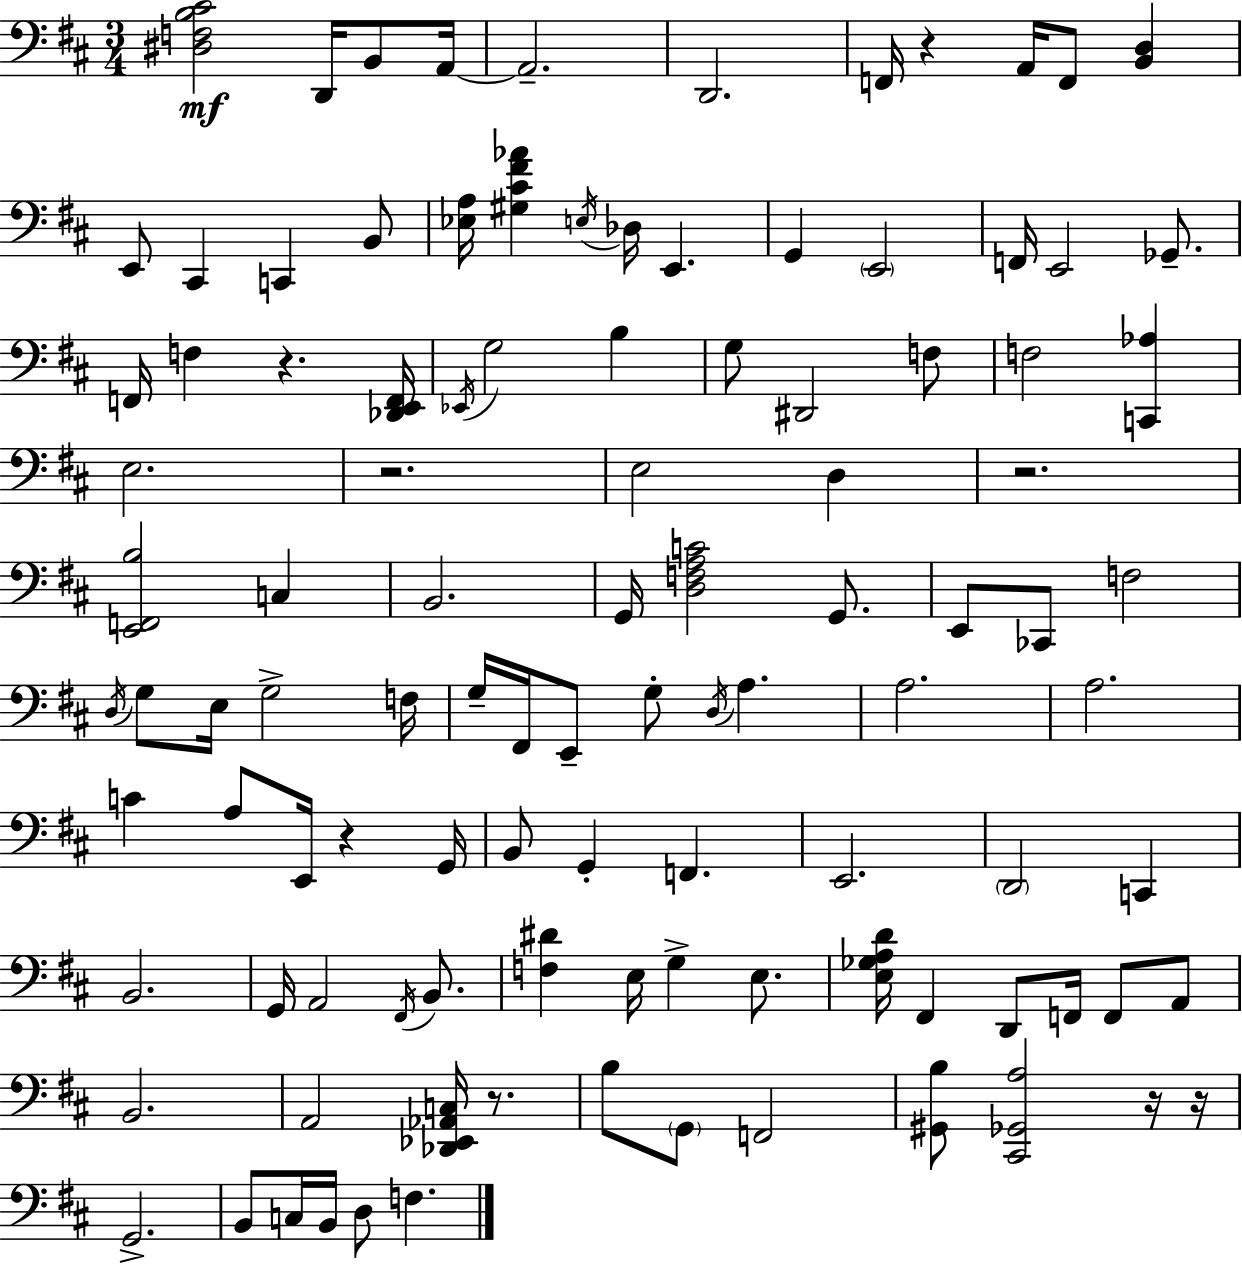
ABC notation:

X:1
T:
M:3/4
L:1/8
K:D clef=bass
!mf![^D,=F,B,C]4 =D,,/2 B,, A,,/2- | !tenuto!A,,6 | D,,6 | =F,,/2 z2 A,,/2 =F,, [B,,D,]2 |
E,, C,,2 =C,,2 B,, | [_E,A,]/2 [^G,CF_A]2 {/=E,/2} _D,/2 =E,,3 | G,,2 E,,4 | =F,,/2 E,,4 !tenuto!_G,,3/2 |
=F,,/2 =F,2 z3 [_D,,E,,=F,,]/2 | {/_E,,/2} G,4 B,2 | G, ^D,,4 =F, | =F,4 [=C,,_A,]2 |
E,6 | z6 | E,4 D,2 | z6 |
[E,,=F,,B,]4 =C,2 | B,,6 | G,,/2 [D,=F,A,=C]4 G,,3/2 | E,, _C,, =F,4 |
{/D,/2} G, E,/2 !accent!G,4 =F,/2 | !tenuto!G,/2 F,,/2 !tenuto!E,, .G, {/D,/2} A,3 | A,6 | A,6 |
=C2 A, E,,/2 z2 G,,/2 | B,, .G,,2 =F,,3 | E,,6 | D,,4 =C,,2 |
B,,6 | G,,/2 A,,4 {/F,,/2} B,,3/2 | [=F,^D]2 E,/2 !accent!G,2 E,3/2 | [E,_G,A,D]/2 F,,2 D,, =F,,/2 =F,, A,, |
B,,6 | A,,4 [_D,,_E,,_A,,=C,]/2 z3/2 | B, G,, =F,,4 | [^G,,B,] [C,,_G,,A,]4 z/2 z/2 |
!accent!G,,6 | B,, =C,/2 B,,/2 D, =F,3 |]